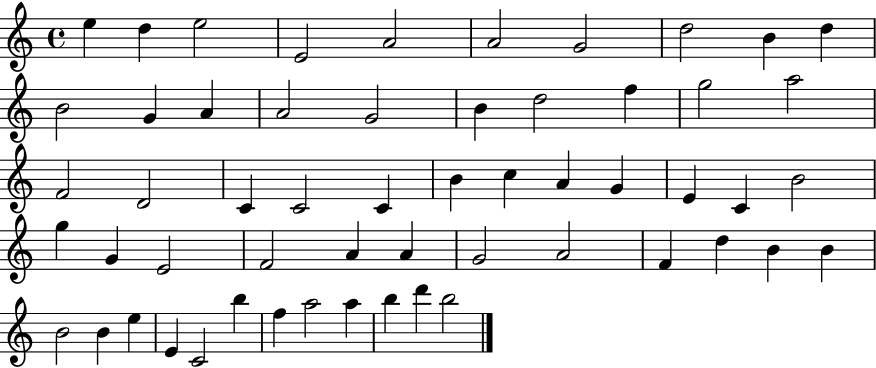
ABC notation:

X:1
T:
M:C
L:1/8
K:C
e2 d2 e4 | E4 A4 | A4 G4 | d4 B2 d2 |
B4 G2 A2 | A4 G4 | B2 d4 f2 | g4 a4 |
F4 D4 | C2 C4 C2 | B2 c2 A2 G2 | E2 C2 B4 |
g2 G2 E4 | F4 A2 A2 | G4 A4 | F2 d2 B2 B2 |
B4 B2 e2 | E2 C4 b2 | f2 a4 a2 | b2 d'2 b4 |]